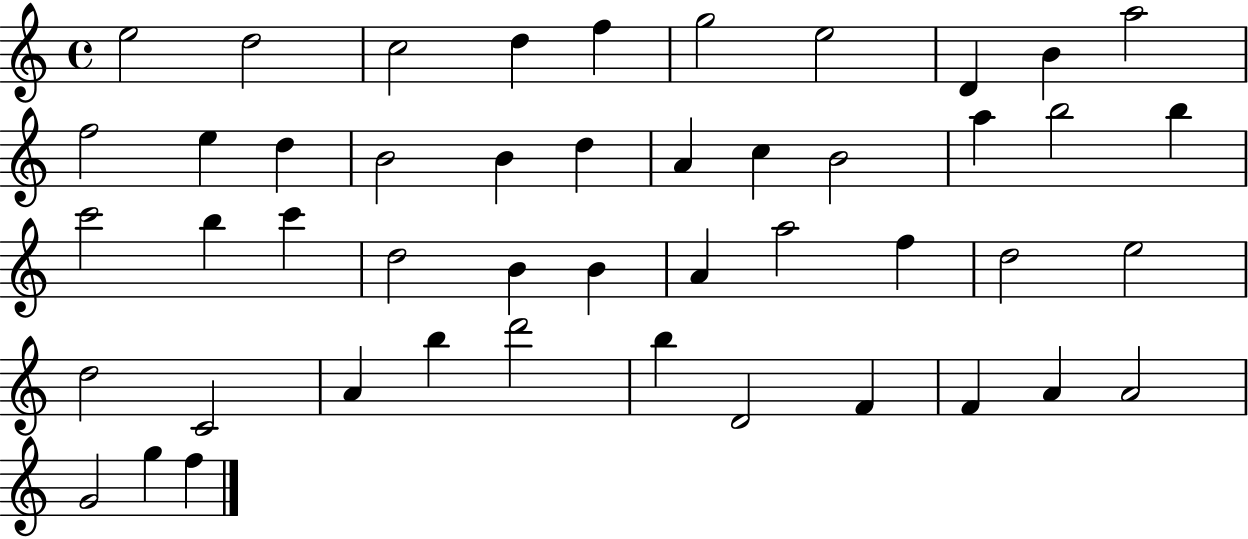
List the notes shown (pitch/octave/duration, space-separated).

E5/h D5/h C5/h D5/q F5/q G5/h E5/h D4/q B4/q A5/h F5/h E5/q D5/q B4/h B4/q D5/q A4/q C5/q B4/h A5/q B5/h B5/q C6/h B5/q C6/q D5/h B4/q B4/q A4/q A5/h F5/q D5/h E5/h D5/h C4/h A4/q B5/q D6/h B5/q D4/h F4/q F4/q A4/q A4/h G4/h G5/q F5/q